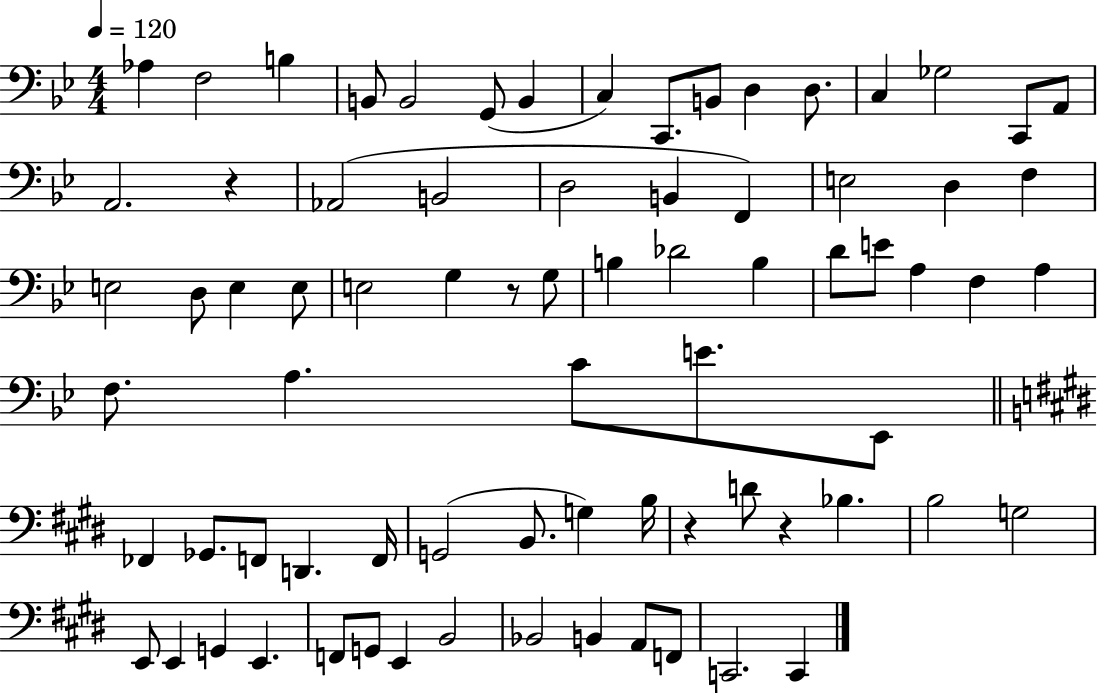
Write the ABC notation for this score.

X:1
T:
M:4/4
L:1/8
Q:1/4=120
K:Bb clef=bass
_A,2 F,4 =B,2 | =B,, =B,,4 (G,, =B,,2 | C,2) C,,3/2 =B,, D,2 D,3/2 | C,2 _G,4 C,, A,, |
A,,6 z2 | (_A,,4 =B,,4 | D,4 =B,,2 F,,2) | =E,4 D,2 F,2 |
=E,4 D, =E,2 =E, | =E,4 G,2 z G, | =B,2 _D4 =B,2 | D =E A,2 F,2 A,2 |
F,3/2 A,3 C =E3/2 _E,, ||
K:E clef=bass
_F,,2 _G,,3/2 =F,, =D,,3 =F,,/2 | (=G,,4 B,,3/2 =G,2) B,/2 | z2 =D z2 _B,3 | B,4 =G,4 |
E,, E,,2 =G,,2 E,,3 | =F,, =G,, E,,2 B,,4 | _B,,4 =B,,2 A,, =F,, | =C,,6 =C,,2 |]